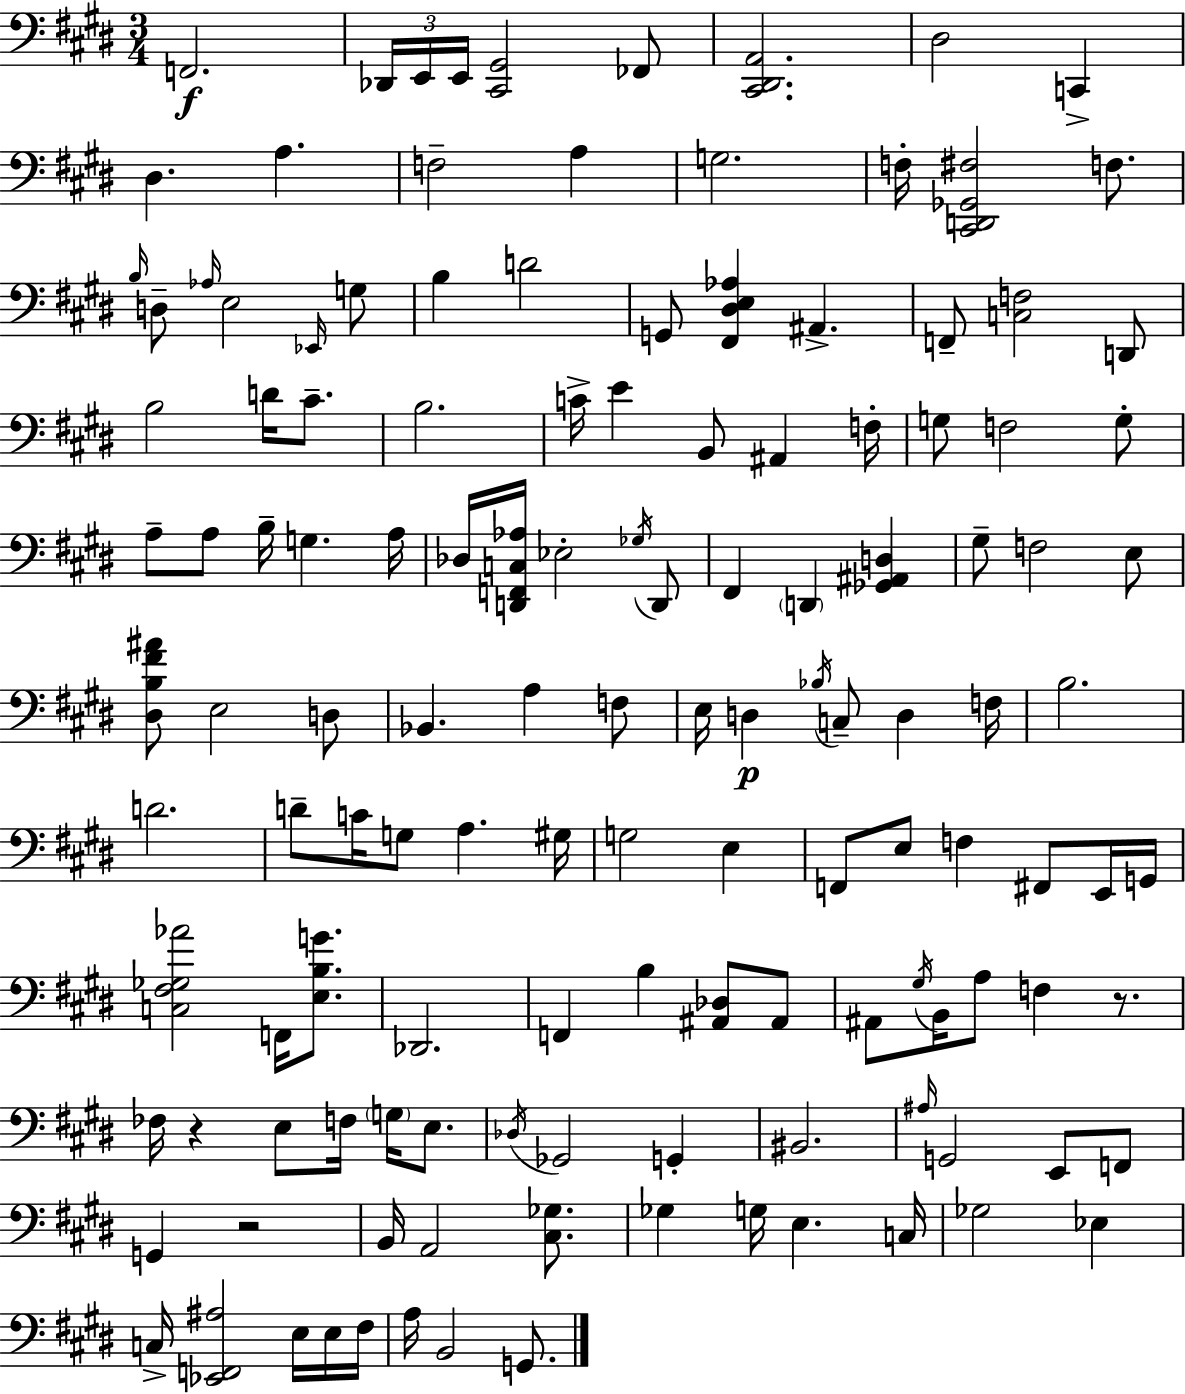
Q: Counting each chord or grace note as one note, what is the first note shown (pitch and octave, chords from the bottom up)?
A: F2